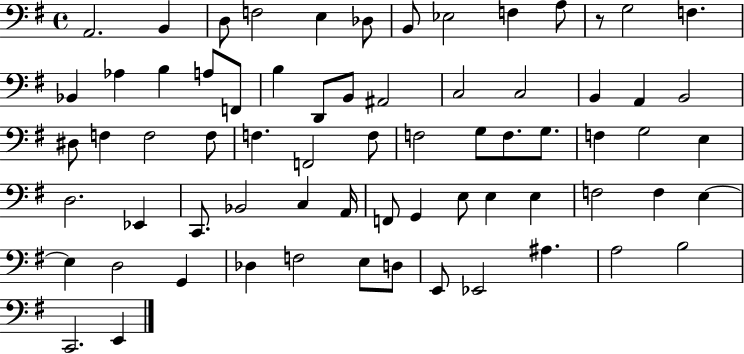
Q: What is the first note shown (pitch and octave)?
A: A2